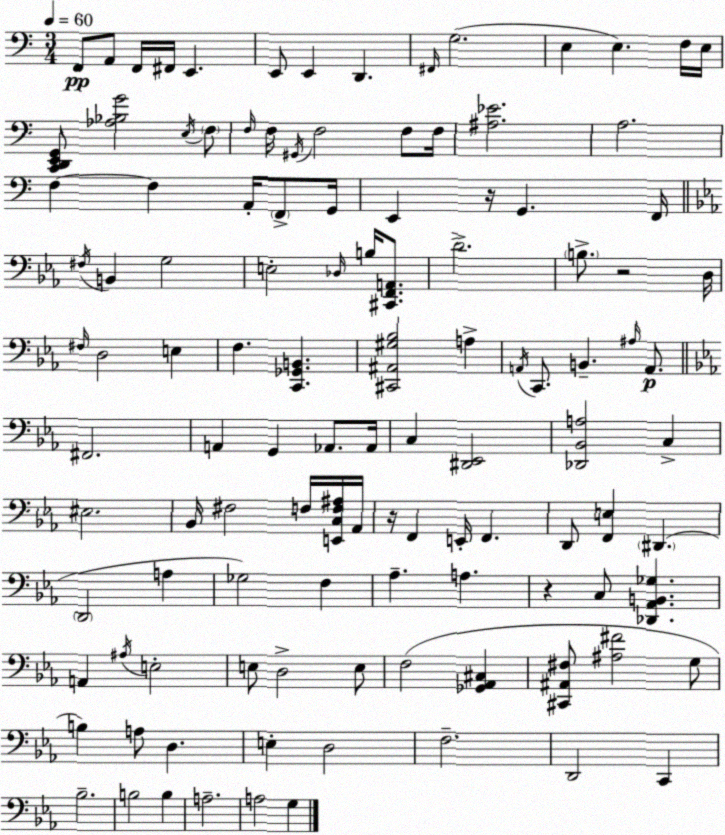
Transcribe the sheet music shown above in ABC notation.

X:1
T:
M:3/4
L:1/8
Q:1/4=60
K:C clef=bass
!pp!F,, A,, F,,/2 ^F,,/2 E,,3 | E,, E,,2 D,,3 | {^F,,/2} (G,6 | E,2 E,3) F,/2 E,/2 |
[C,,D,,E,,G,,] [_A,_B,G]4 {/E,/2} F, | {F,/2} F,/2 {/^G,,/2} F,4 F, F,/2 | [^A,_E]6 | A,6 |
F,2- F,2 .A,,/2 !accent!F,, G,,/2 | E,,2 z/2 G,,3 F,,/2 ||
K:Cm clef=bass
{/^F,/2} =B,,2 G,4 | .=E,4 {_D,/2} =B,/2 [^C,,F,,=A,,]3/2 | !accent!D6 | !accent!=B,3/2 z4 D,/2 |
{^F,/2} D,4 =E,2 | F,3 [C,,_G,,=B,,]3 | [^C,,^A,,^G,B,]4 !accent!=A,2 | {/=A,,/2} C,,3/2 !tenuto!=B,,3 {^A,/2} !p!=A,,3/2 ||
K:Cm clef=bass
^F,,6 | =A,,2 G,,2 _A,,3/2 _A,,/2 | C,2 [^D,,E,,]4 | [_D,,B,,=A,]4 !accent!C,2 |
^E,6 | B,,/2 ^F,4 =F,/2 [=E,,C,=F,^A,]/2 _A,,/2 | z/2 F,,2 .=E,,/2 F,,3 | D,, [F,,=E,]2 (^D,,3 |
D,,4 =A,2 | _G,4) F,2 | !tenuto!A,3 =A,3 | z2 C, [_D,,A,,=B,,_G,]3 |
=A,,2 {/^A,/2} .=E,4 | =E, !accent!D,4 =E, | (F,4 [_G,,A,,^C,]2 | [^C,,^A,,^F,] [^A,^F]4 G, |
=B,2) =A, D,3 | .=E,2 D,4 | !tenuto!F,6 | D,,4 C,,2 |
!tenuto!B,6 | =B,4 =B,2 | !tenuto!=A,6 | =A,4 G,2 |]